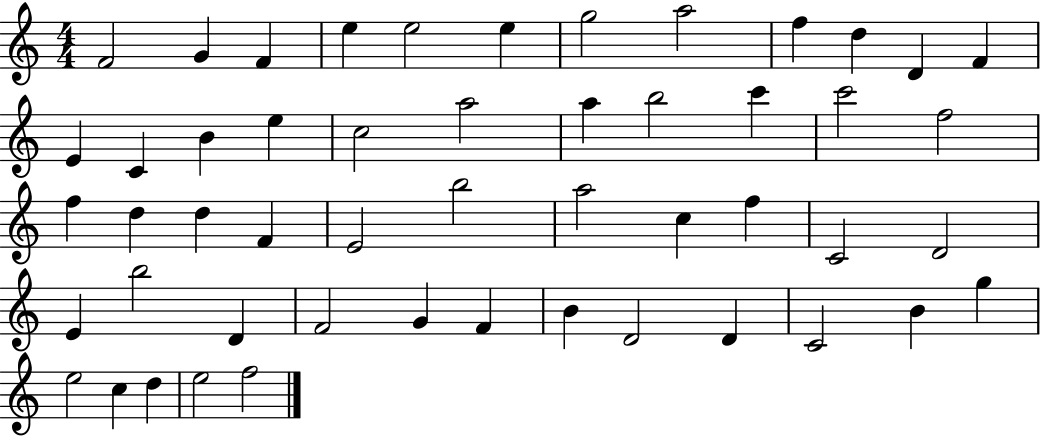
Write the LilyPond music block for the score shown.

{
  \clef treble
  \numericTimeSignature
  \time 4/4
  \key c \major
  f'2 g'4 f'4 | e''4 e''2 e''4 | g''2 a''2 | f''4 d''4 d'4 f'4 | \break e'4 c'4 b'4 e''4 | c''2 a''2 | a''4 b''2 c'''4 | c'''2 f''2 | \break f''4 d''4 d''4 f'4 | e'2 b''2 | a''2 c''4 f''4 | c'2 d'2 | \break e'4 b''2 d'4 | f'2 g'4 f'4 | b'4 d'2 d'4 | c'2 b'4 g''4 | \break e''2 c''4 d''4 | e''2 f''2 | \bar "|."
}